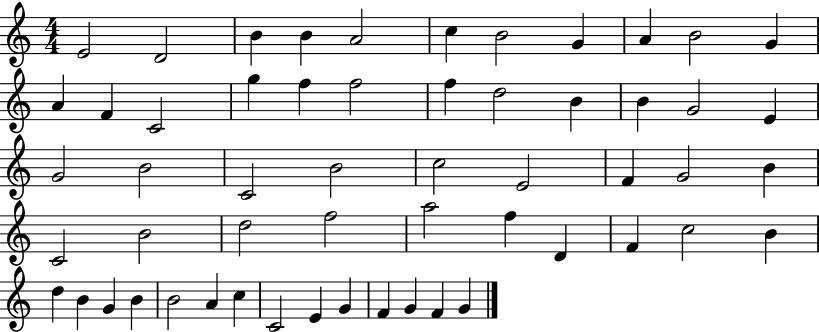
X:1
T:
M:4/4
L:1/8
K:C
E4 D4 | B2 B2 A4 | c2 B4 G2 | A2 B4 G2 |
A2 F2 C4 | g2 f2 f4 | f2 d4 B2 | B2 G4 E2 |
G4 B4 | C4 B4 | c4 E4 | F2 G4 B2 |
C4 B4 | d4 f4 | a4 f2 D2 | F2 c4 B2 |
d2 B2 G2 B2 | B4 A2 c2 | C4 E2 G2 | F2 G2 F2 G2 |]